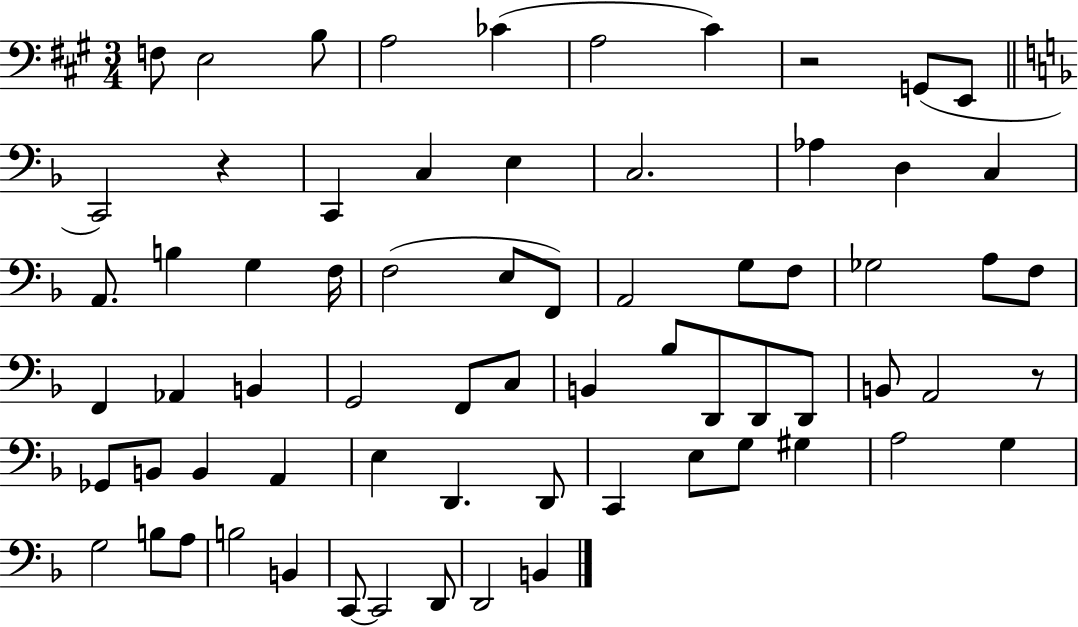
F3/e E3/h B3/e A3/h Cb4/q A3/h C#4/q R/h G2/e E2/e C2/h R/q C2/q C3/q E3/q C3/h. Ab3/q D3/q C3/q A2/e. B3/q G3/q F3/s F3/h E3/e F2/e A2/h G3/e F3/e Gb3/h A3/e F3/e F2/q Ab2/q B2/q G2/h F2/e C3/e B2/q Bb3/e D2/e D2/e D2/e B2/e A2/h R/e Gb2/e B2/e B2/q A2/q E3/q D2/q. D2/e C2/q E3/e G3/e G#3/q A3/h G3/q G3/h B3/e A3/e B3/h B2/q C2/e C2/h D2/e D2/h B2/q